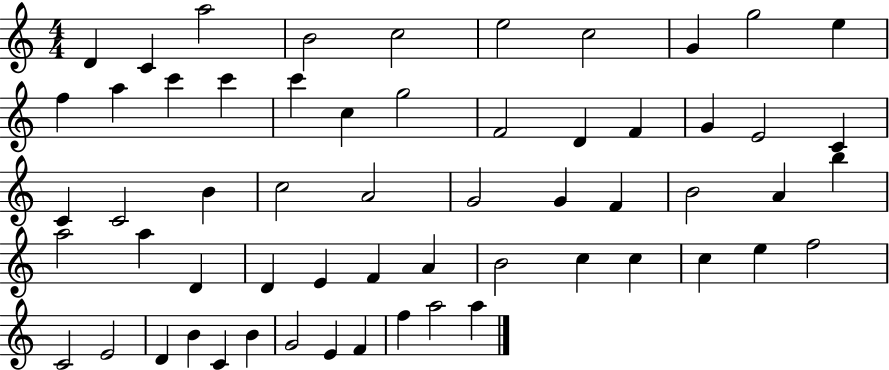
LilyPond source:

{
  \clef treble
  \numericTimeSignature
  \time 4/4
  \key c \major
  d'4 c'4 a''2 | b'2 c''2 | e''2 c''2 | g'4 g''2 e''4 | \break f''4 a''4 c'''4 c'''4 | c'''4 c''4 g''2 | f'2 d'4 f'4 | g'4 e'2 c'4 | \break c'4 c'2 b'4 | c''2 a'2 | g'2 g'4 f'4 | b'2 a'4 b''4 | \break a''2 a''4 d'4 | d'4 e'4 f'4 a'4 | b'2 c''4 c''4 | c''4 e''4 f''2 | \break c'2 e'2 | d'4 b'4 c'4 b'4 | g'2 e'4 f'4 | f''4 a''2 a''4 | \break \bar "|."
}